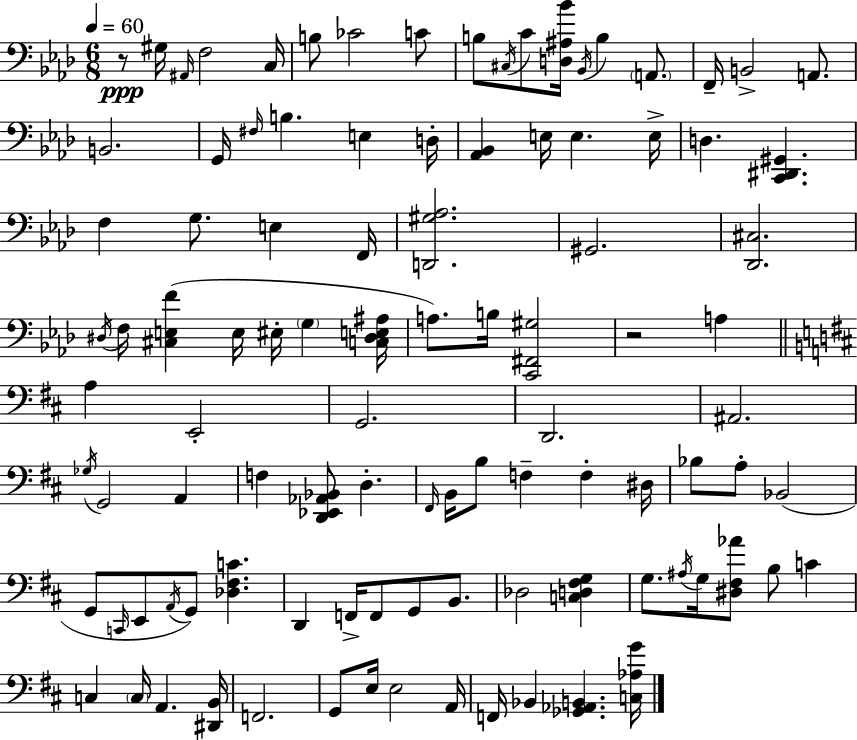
X:1
T:
M:6/8
L:1/8
Q:1/4=60
K:Fm clef=bass
!ppp!z ^G,/2 {^A,,/2} F,4 C,/2 | =B, _C4 =C | =B, {/^C,/2} =C [=D,^A,_B]/2 {/_B,,/2} =B,2 =A,,3/2 | !tenuto!F,,/2 !accent!=B,,4 =A,,3/2 |
=B,,6 | G,,/2 {^F,/2} =B,3 =E,2 .=D,/2 | [A,,B,,]2 =E,/2 =E,3 !accent!=E,/2 | =D,3 [C,,^D,,^G,,]3 |
F,2 G,3/2 =E,2 F,,/2 | [=D,,^G,A,]6 | ^G,,6 | [D,,^C,]6 |
{/^D,/2} F,/2 ([^C,=E,F]2 =E,/2 .^E,/2 G,2 [=C,^D,=E,^A,]/2 | =A,3/2) =B,/2 [C,,^F,,^G,]4 | z4 =A,2 ||
K:D clef=bass
A,2 .E,,4 | G,,6 | D,,6 | ^A,,6 |
{/_G,/2} =G,,4 A,,2 | =F,2 [D,,_E,,_A,,_B,,] .D,3 | {F,,/2} B,,/2 B, !tenuto!=F,2 .=F,2 ^D,/2 | _B, .A, (_B,,4 |
G,, {=C,,/2} E,, {/A,,/2} G,,) [_D,F,=C]3 | D,,2 !accent!=F,,/2 =F,, G,, B,,3/2 | _D,4 [=C,=D,F,G,]2 | G,3/2 {/^A,/2} G,/2 [^D,F,_A] B, =C2 |
=C,2 =C,/2 A,,3 [^D,,B,,]/2 | =F,,6 | G,, E,/2 E,4 A,,/2 | =F,,/2 _B,,2 [_G,,_A,,=B,,]3 [=C,_A,=G]/2 |]